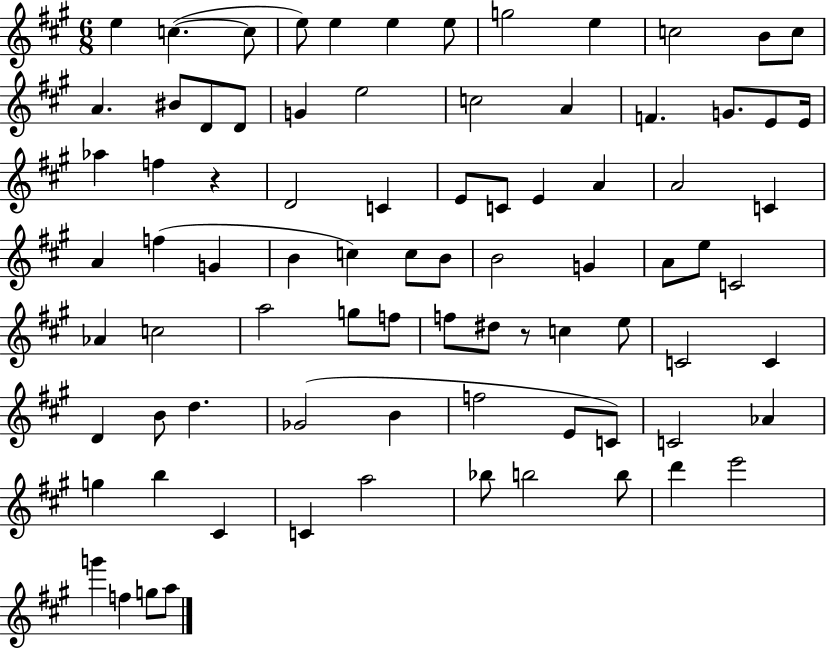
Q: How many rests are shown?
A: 2